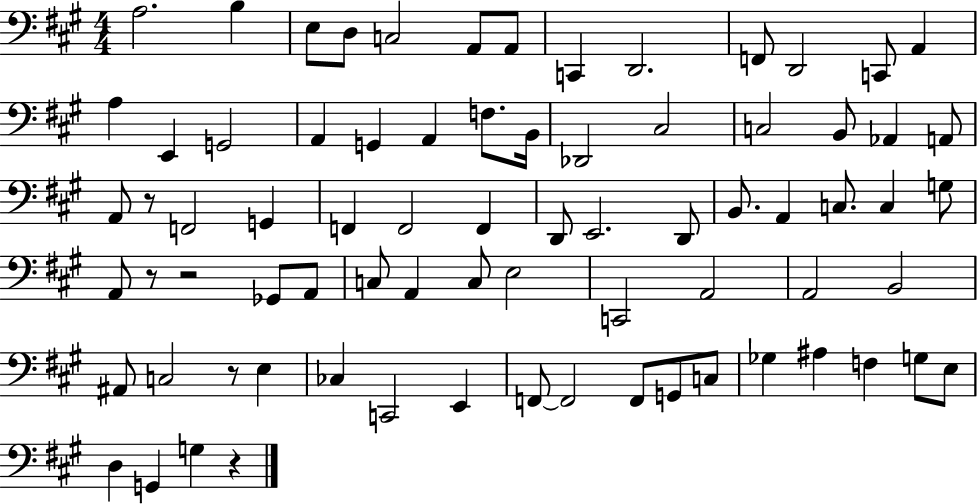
A3/h. B3/q E3/e D3/e C3/h A2/e A2/e C2/q D2/h. F2/e D2/h C2/e A2/q A3/q E2/q G2/h A2/q G2/q A2/q F3/e. B2/s Db2/h C#3/h C3/h B2/e Ab2/q A2/e A2/e R/e F2/h G2/q F2/q F2/h F2/q D2/e E2/h. D2/e B2/e. A2/q C3/e. C3/q G3/e A2/e R/e R/h Gb2/e A2/e C3/e A2/q C3/e E3/h C2/h A2/h A2/h B2/h A#2/e C3/h R/e E3/q Cb3/q C2/h E2/q F2/e F2/h F2/e G2/e C3/e Gb3/q A#3/q F3/q G3/e E3/e D3/q G2/q G3/q R/q